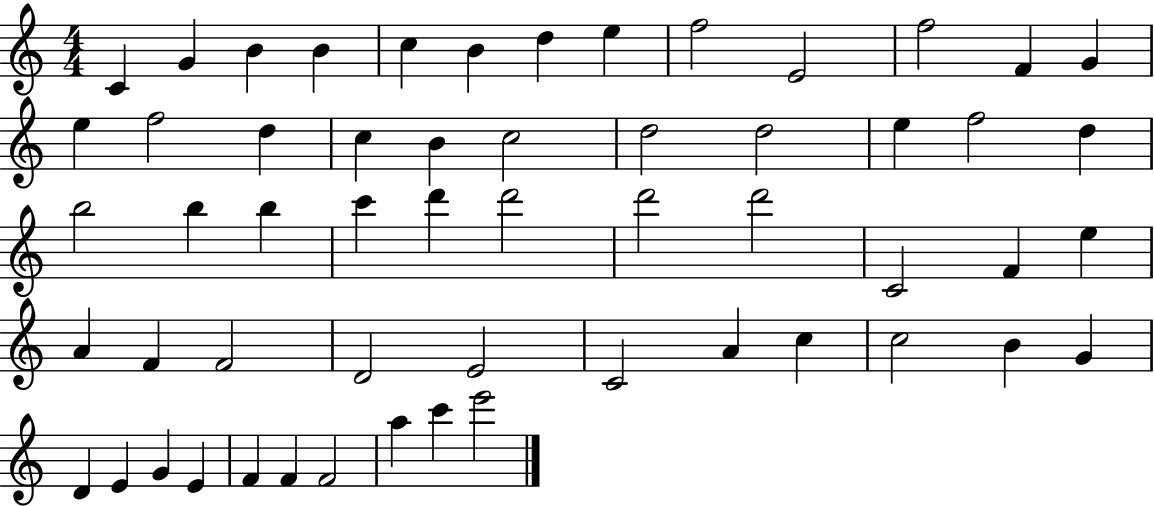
X:1
T:
M:4/4
L:1/8
K:C
C2 G2 B2 B2 | c2 B2 d2 e2 | f4 E4 | f4 F2 G2 |
e2 f4 d2 | c2 B2 c4 | d4 d4 | e2 f4 d2 |
b4 b2 b2 | c'2 d'2 d'4 | d'4 d'4 | C4 F2 e2 |
A2 F2 F4 | D4 E4 | C4 A2 c2 | c4 B2 G2 |
D2 E2 G2 E2 | F2 F2 F4 | a2 c'2 e'4 |]